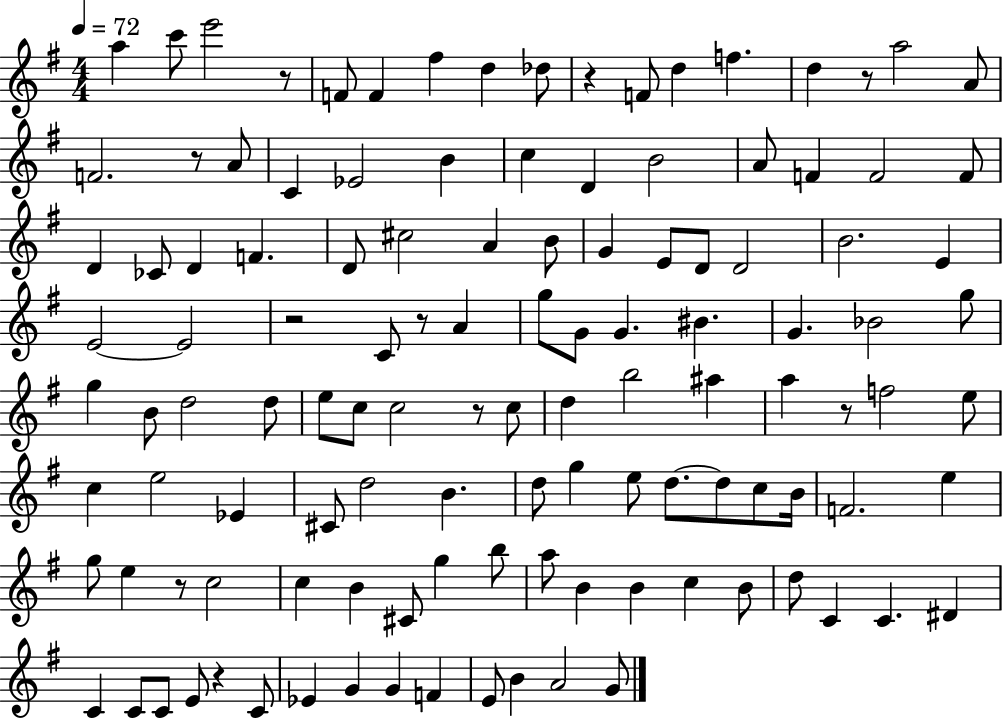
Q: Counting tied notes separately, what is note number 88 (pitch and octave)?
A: B5